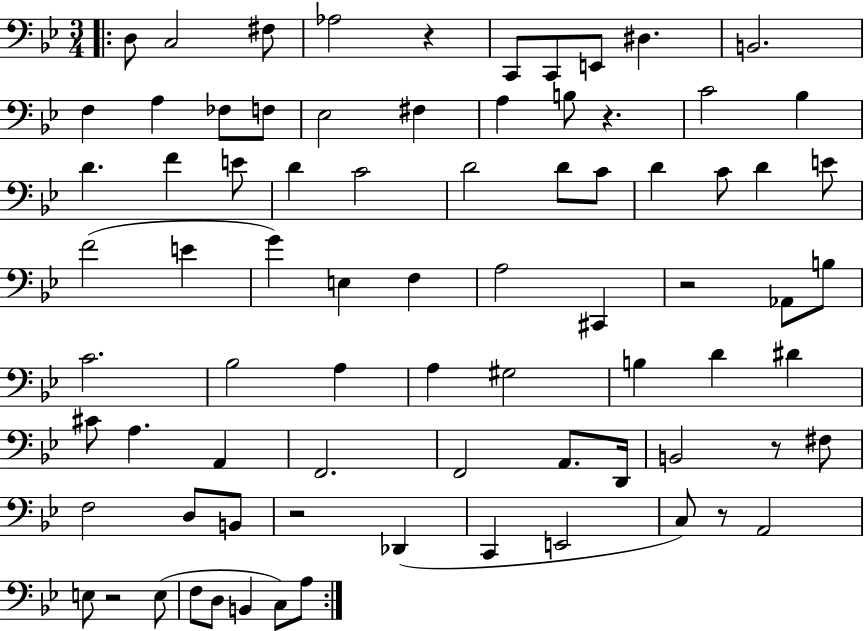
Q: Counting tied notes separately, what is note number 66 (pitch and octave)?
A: E3